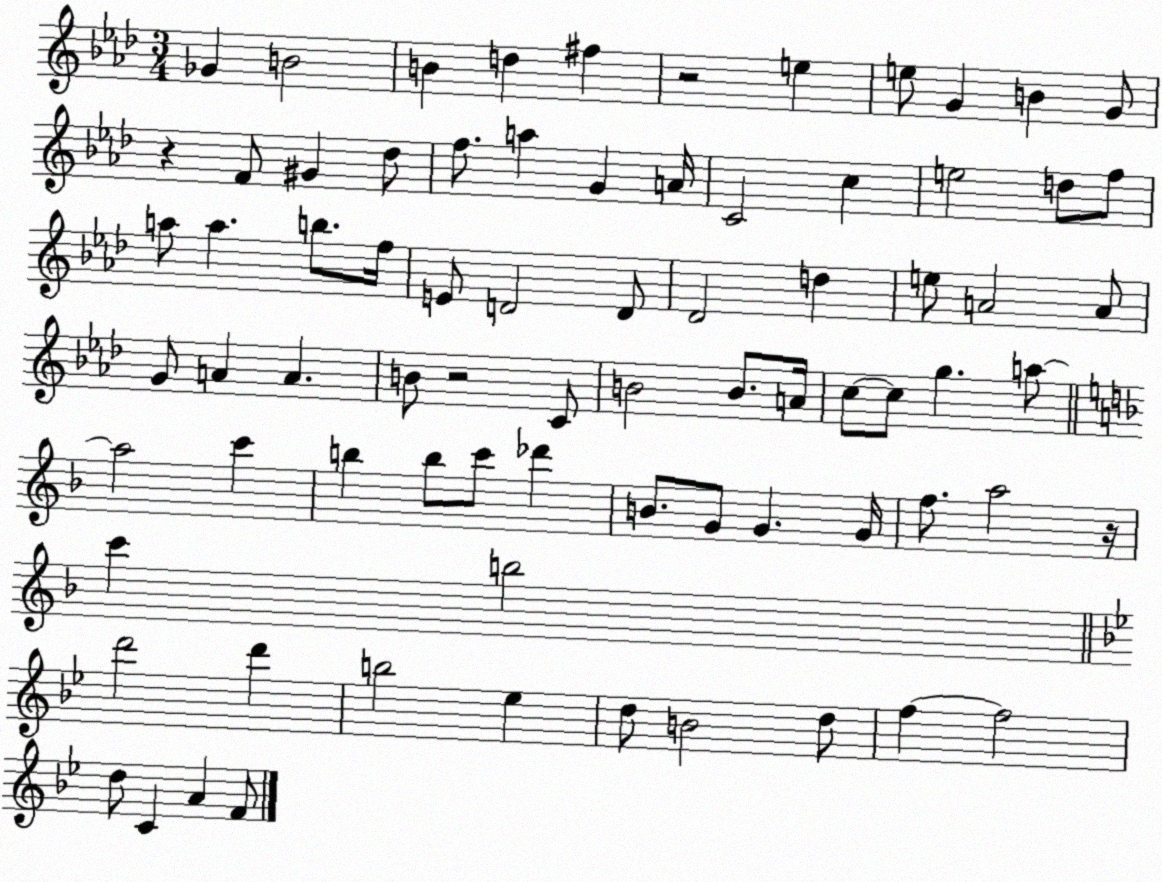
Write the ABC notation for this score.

X:1
T:
M:3/4
L:1/8
K:Ab
_G2 =B4 | =B2 =d2 ^f2 | z4 =e2 | =e G2 =B2 G |
z2 F ^G2 d | f3/2 =a2 G2 =A/2 | C4 c2 | =e4 =d f |
=a =a3 =b3/2 f/2 | =E =D4 =D | D4 =d2 | =e =A4 =A |
G =A2 =A3 | =B z4 C | =B4 =B3/2 =A/2 | c- c g3 =a- ||
K:F
a4 c'2 | =b2 =b c' _d'2 | =B3/2 G G3 G/2 | f3/2 a4 z/2 |
c'2 =b4 ||
K:Bb
d'4 d'2 | =b4 e2 | d =B4 d | f2- f4 |
d C2 A2 F |]